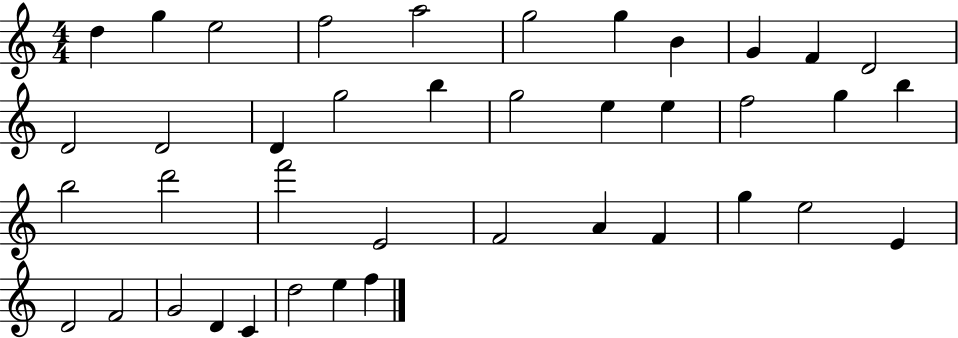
X:1
T:
M:4/4
L:1/8
K:C
d2 g2 e4 | f4 a4 | g4 g2 B2 | G2 F2 D4 |
D4 D4 | D2 g4 b2 | g4 e2 e2 | f4 g2 b2 |
b4 d'4 | f'4 E4 | F4 A2 F2 | g2 e4 E2 |
D4 F4 | G4 D2 C2 | d4 e2 f2 |]